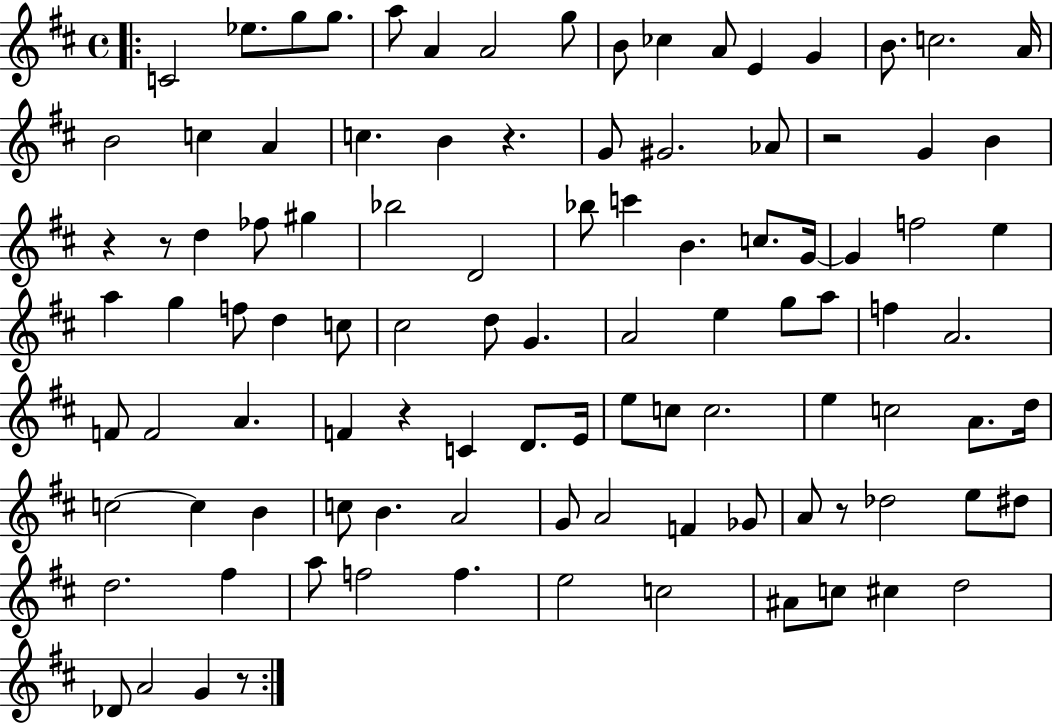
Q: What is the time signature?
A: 4/4